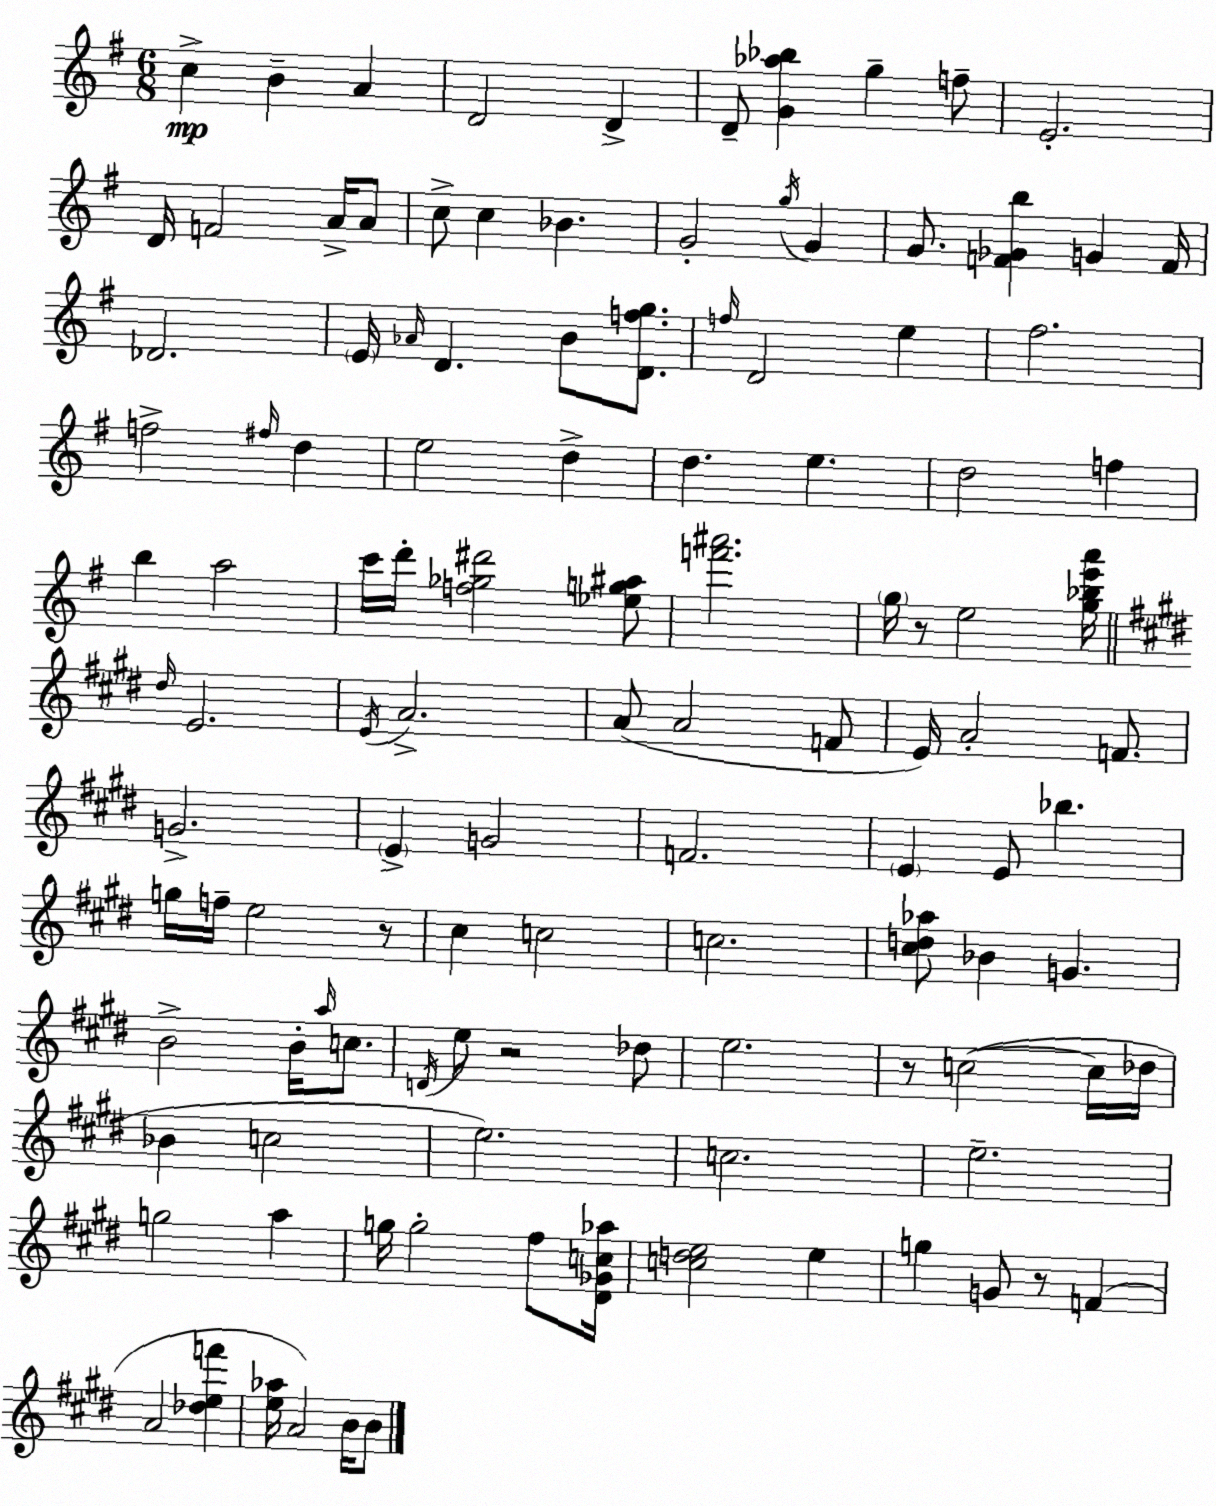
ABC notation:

X:1
T:
M:6/8
L:1/8
K:Em
!mp!!accent!c2 !tenuto!B2 A2 | D4 !accent!D2 | !tenuto!D [G_a_b]2 !tenuto!g2 !tenuto!=f | .E6 |
D/2 =F4 !accent!A/2 A | !accent!c c2 _B3 | .G4 {/g/2} G2 | G3/2 [=F_Gb]2 =G2 =F/2 |
_D6 | E/2 {_A/2} D3 B [D=fg]3/2 | {=f/2} D4 e2 | f6 |
!accent!=f4 {^f/2} d2 | e4 !accent!d2 | d3 e3 | d4 =f2 |
b2 a4 | c'/2 .d'/2 [=f_g^d']4 [_e=g^a] | [=f'^a']6 | g/2 z e4 [g_be'a']/2 ||
K:E
{d/2} E6 | {/E/2} !accent!A6 | (A A4 =F | E/2) .A4 =F3/2 |
!accent!=G6 | !accent!E2 =G4 | =F6 | E2 E _b3 |
=g/2 !tenuto!=f/2 e4 z | c2 =c4 | =c6 | [c=d_a] _B2 =G3 |
!accent!B4 .B/2 {a/2} =c3/2 | {/=D/2} e z4 _d | e6 | z (=c4- =c/2 _d/2 |
_B2 =c4 | e6) | =c6 | !tenuto!e6 |
=g4 a2 | =g/2 .=g4 f [D_G=c_a]/2 | [=c=de]4 e2 | =g2 =G z (=F2 |
A4 [_de=f']2 | [e_a]/2 =A4) B/2 B |]